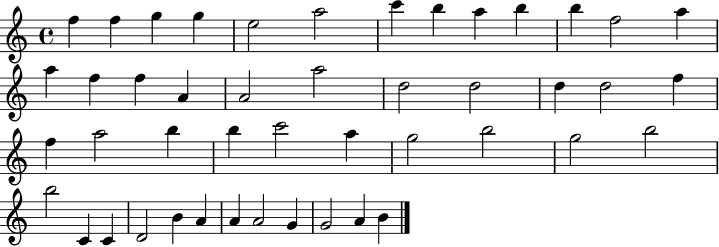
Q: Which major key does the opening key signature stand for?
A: C major